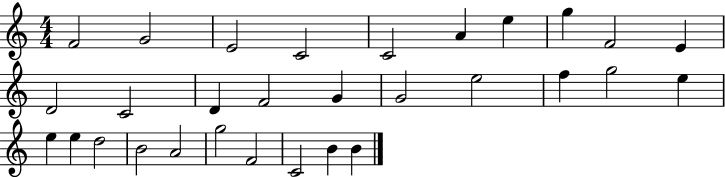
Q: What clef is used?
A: treble